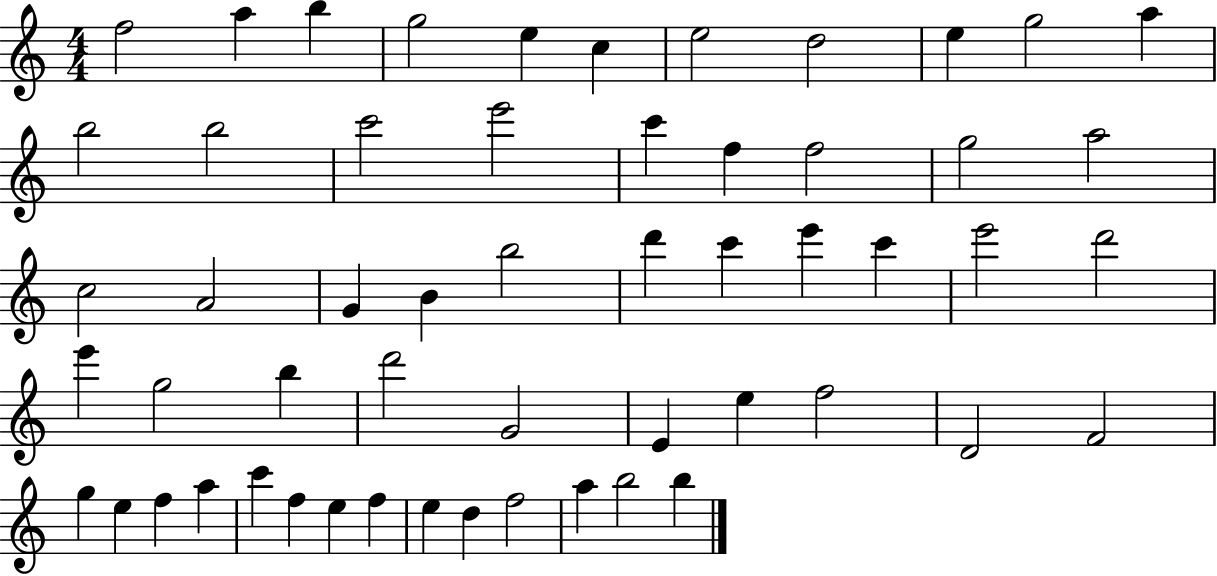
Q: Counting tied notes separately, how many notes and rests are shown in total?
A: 55